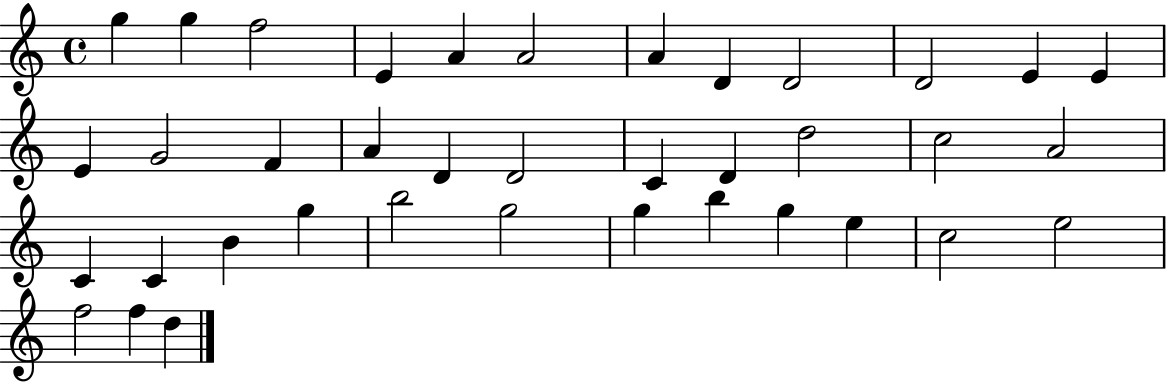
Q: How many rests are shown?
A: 0